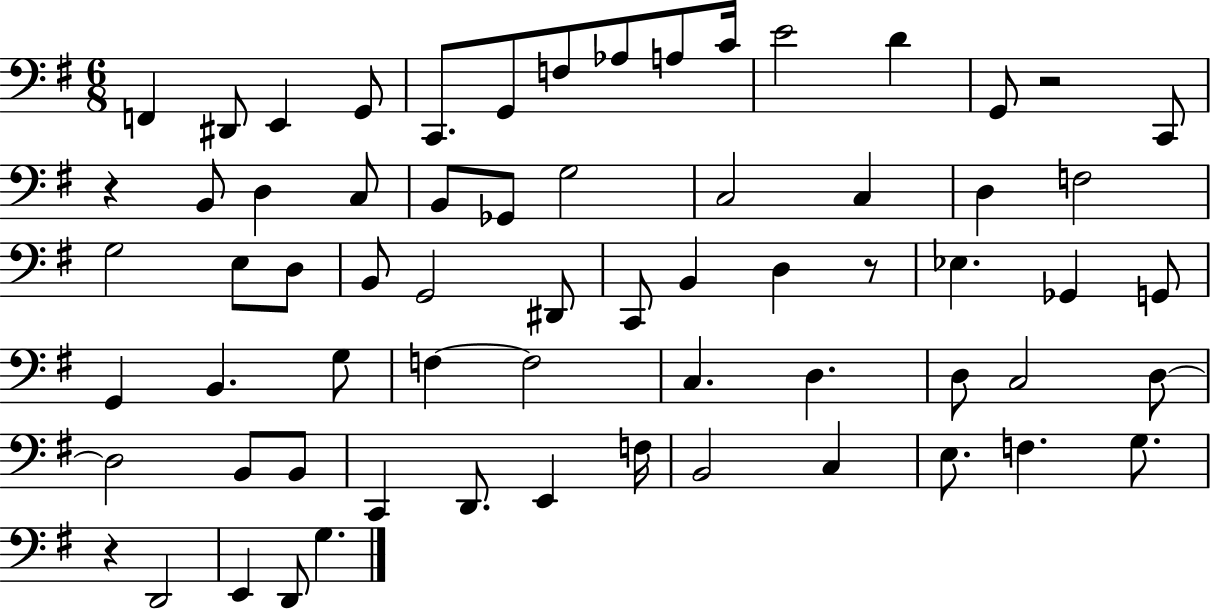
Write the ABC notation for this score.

X:1
T:
M:6/8
L:1/8
K:G clef=bass
=F,,2 ^D,, E,,2 G,, | C,,3/2 G,, =F, _A, =A, C/2 | E4 D2 | G,, z4 C,, |
z2 B,, D,2 C, | B,, _G,, =G,4 | C,4 C,2 | D,2 =F,4 |
G,4 E, D, | B,, G,,4 ^D,, | C,, B,,2 D,2 z | _E,3 _G,,2 =G,, |
G,,2 B,,3 G, | =F,2- =F,4 | C,3 D,3 | D, C,4 D,- |
D,4 B,, B,, | C,,2 D,,3/2 E,,2 =F,/2 | B,,4 C,2 | E,3/2 =F,3 G,3/2 |
z2 D,,4 | E,,2 D,, G,3 |]